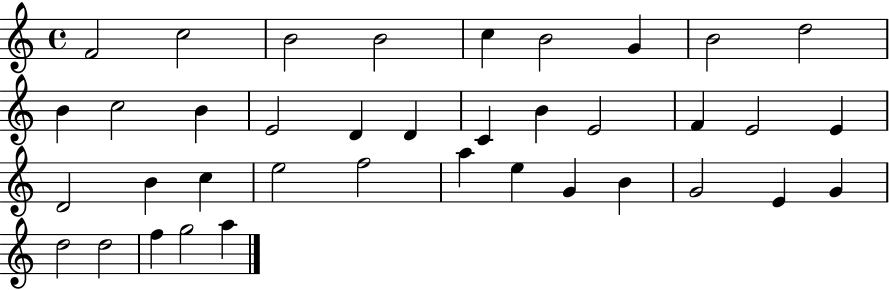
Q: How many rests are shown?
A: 0